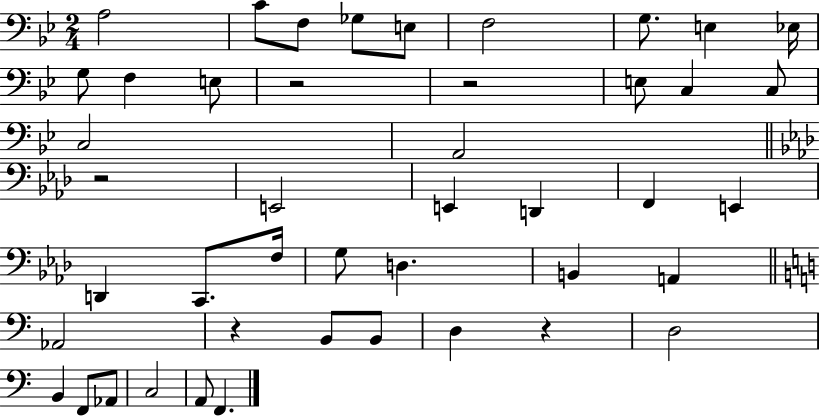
A3/h C4/e F3/e Gb3/e E3/e F3/h G3/e. E3/q Eb3/s G3/e F3/q E3/e R/h R/h E3/e C3/q C3/e C3/h A2/h R/h E2/h E2/q D2/q F2/q E2/q D2/q C2/e. F3/s G3/e D3/q. B2/q A2/q Ab2/h R/q B2/e B2/e D3/q R/q D3/h B2/q F2/e Ab2/e C3/h A2/e F2/q.